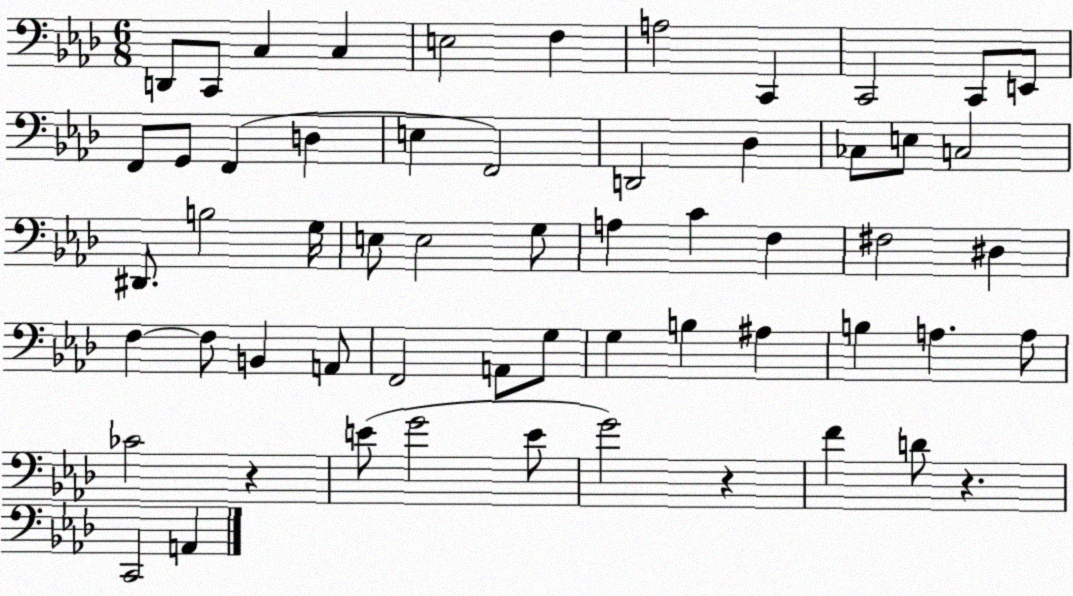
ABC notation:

X:1
T:
M:6/8
L:1/8
K:Ab clef=bass
=D,, C,, C,2 C,2 | =E,4 F,2 | =A,4 C,,2 | C,,4 C,, =E,, |
F,, G,, (F,,2 =D,2 | =E,2 F,,4) | =D,,4 _D,2 | _C, =E, =C,4 |
^D,,3/2 =B,4 G,/2 | =E, =E,4 G, | =A,2 C2 F,2 | ^F,4 ^D,2 |
F,2- F, =B,,2 =A,, | F,,4 =A,, G, | G,2 =B,2 ^A,2 | =B,2 =A,3 =A, |
_C4 z2 | (=E G4 =E | G4) z2 | F2 =D z3 |
C,,4 =A,,2 |]